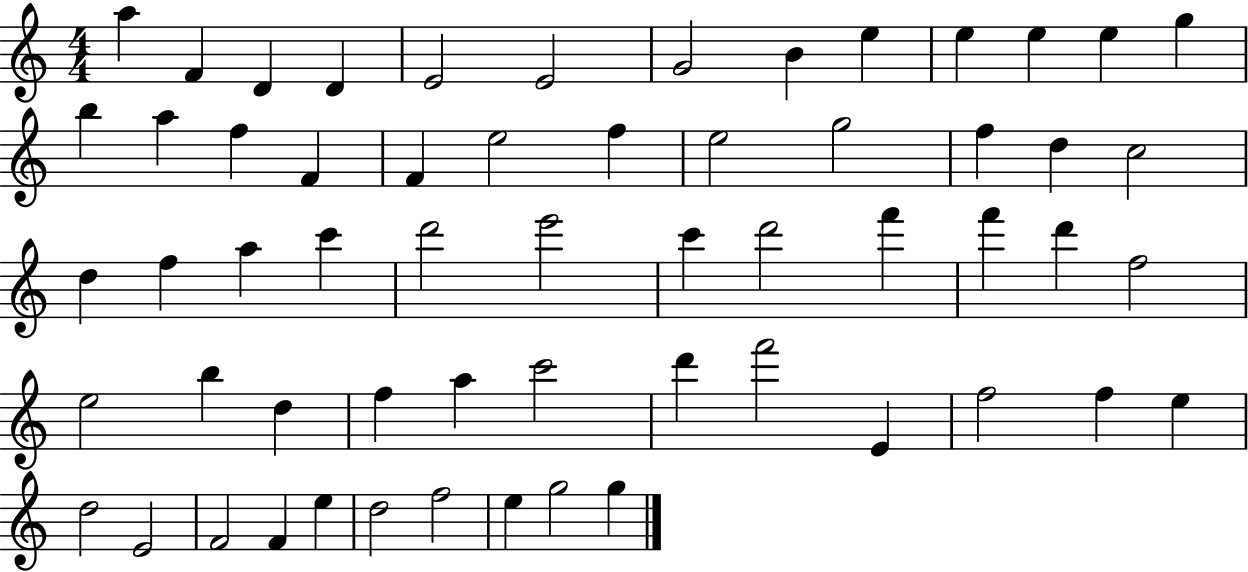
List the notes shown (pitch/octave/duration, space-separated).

A5/q F4/q D4/q D4/q E4/h E4/h G4/h B4/q E5/q E5/q E5/q E5/q G5/q B5/q A5/q F5/q F4/q F4/q E5/h F5/q E5/h G5/h F5/q D5/q C5/h D5/q F5/q A5/q C6/q D6/h E6/h C6/q D6/h F6/q F6/q D6/q F5/h E5/h B5/q D5/q F5/q A5/q C6/h D6/q F6/h E4/q F5/h F5/q E5/q D5/h E4/h F4/h F4/q E5/q D5/h F5/h E5/q G5/h G5/q